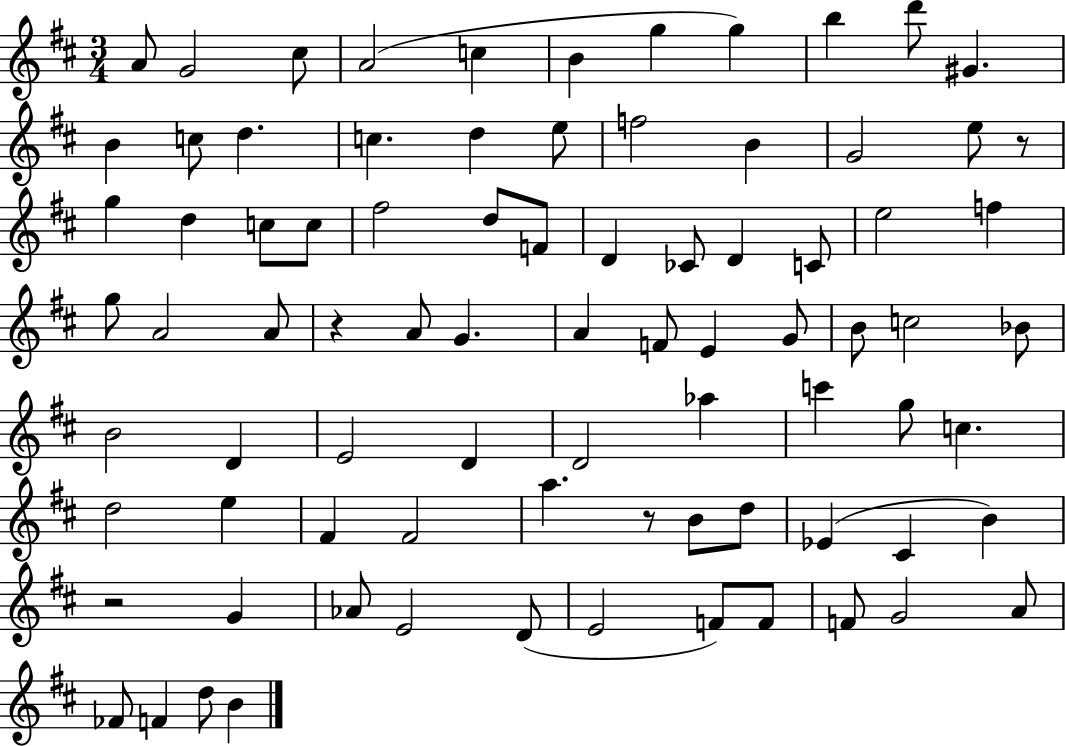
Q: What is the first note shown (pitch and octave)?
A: A4